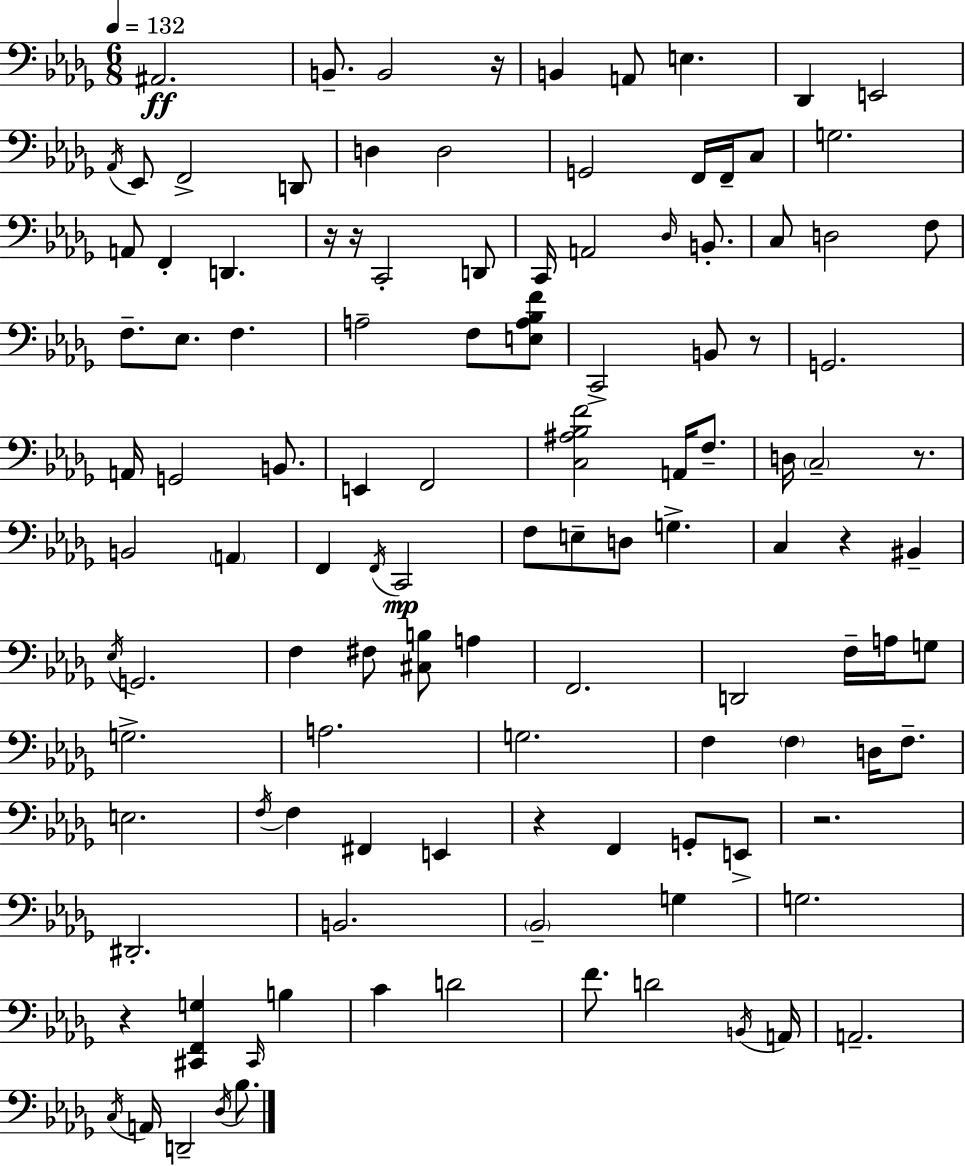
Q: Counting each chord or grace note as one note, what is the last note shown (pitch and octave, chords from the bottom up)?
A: Bb3